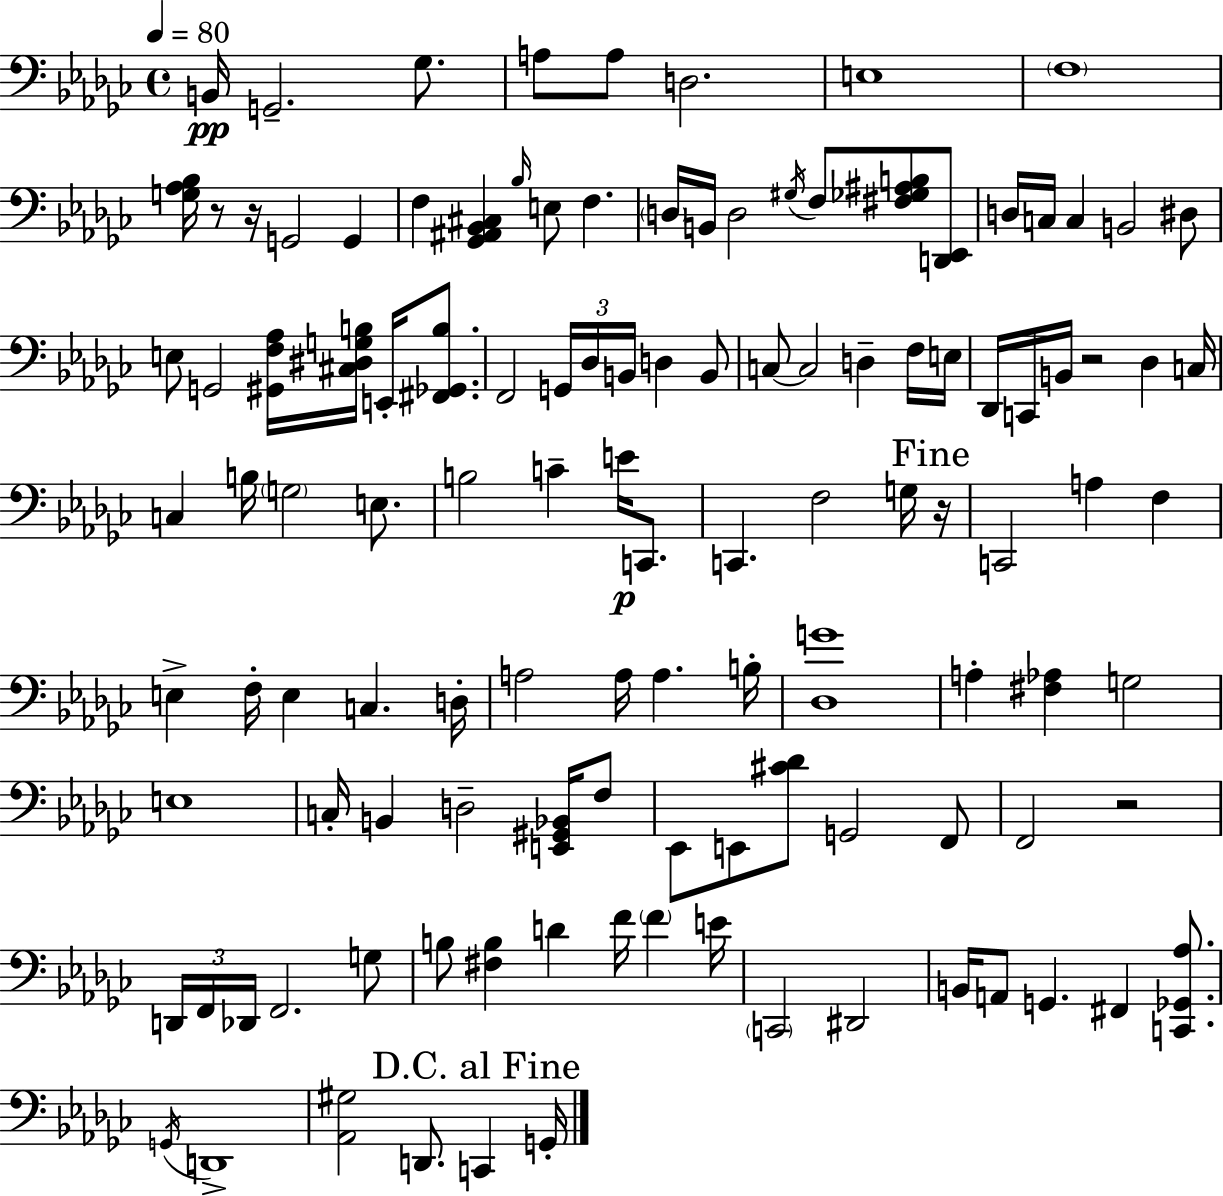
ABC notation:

X:1
T:
M:C
L:1/8
Q:1/4=80
K:Ebm clef=bass
!pp!=B,,/2 !tenuto!=G,,6 _G,3/2 | =A, =A, =D,6 | =E,8 | F,8 |
[=G,A,B,]/2 z z/2 =G,,4 =G,,2 | F,2 [G,,^A,,B,,^C,]2 {B,/2} =E, F,3 | =D,/2 =B,,/2 =D,4 {/^G,/2} F, [^F,_G,^A,=B,] [=D,,E,,] | =D,/2 =C,/2 =C,2 =B,,4 ^D, |
=E, =G,,4 [^G,,F,A,]/2 [^C,^D,=G,=B,]/2 .=E,,/2 [^F,,_G,,=B,]3/2 | F,,4 (3=G,,/2 D,/2 =B,,/2 =D,2 =B,, | =C,- =C,4 !tenuto!=D,2 F,/2 =E,/2 | D,,/2 =C,,/2 =B,,/2 z4 D,2 =C,/2 |
=C,2 =B,/2 =G,4 =E,3/2 | =B,4 !tenuto!=C2 !p!=E/2 =C,,3/2 | =C,,3 F,4 =G,/2 z/2 "^Fine"| =C,,4 =A,2 F,2 |
!accent!=E,2 .F,/2 =E,2 =C,3 .=D,/2 | =A,4 =A,/2 =A,3 .=B,/2 | [D,=G]8 | .=A,2 [^F,_A,]2 =G,4 |
=E,8 | .=C,/2 =B,,2 !tenuto!=D,4 [=E,,^G,,_B,,]/2 F, | E,, =E,, [^CD] =G,,4 F,, | F,,4 z4 |
(3=D,,/2 F,,/2 _D,,/2 F,,6 =G, | =B, [^F,=B,]2 =D2 =F/2 =F2 =E/2 | =C,,4 ^D,,4 | =B,,/2 =A,, =G,,3 ^F,,2 [=C,,_G,,_A,]3/2 |
{/=G,,/2} !accent!=D,,8 | [A,,^G,]4 =D,,3/2 =C,,2 .=G,,/2 "^D.C. al Fine"|]